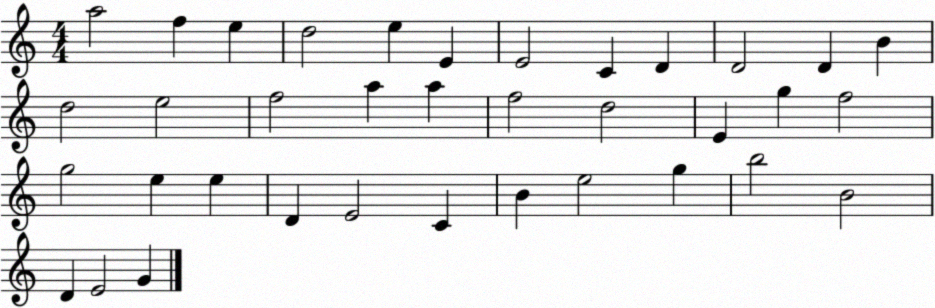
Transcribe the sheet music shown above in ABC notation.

X:1
T:
M:4/4
L:1/8
K:C
a4 f2 e2 | d4 e2 E2 | E4 C2 D2 | D4 D2 B2 |
d4 e4 | f4 a2 a2 | f4 d4 | E2 g2 f4 |
g4 e2 e2 | D2 E4 C2 | B2 e4 g2 | b4 B4 |
D2 E4 G2 |]